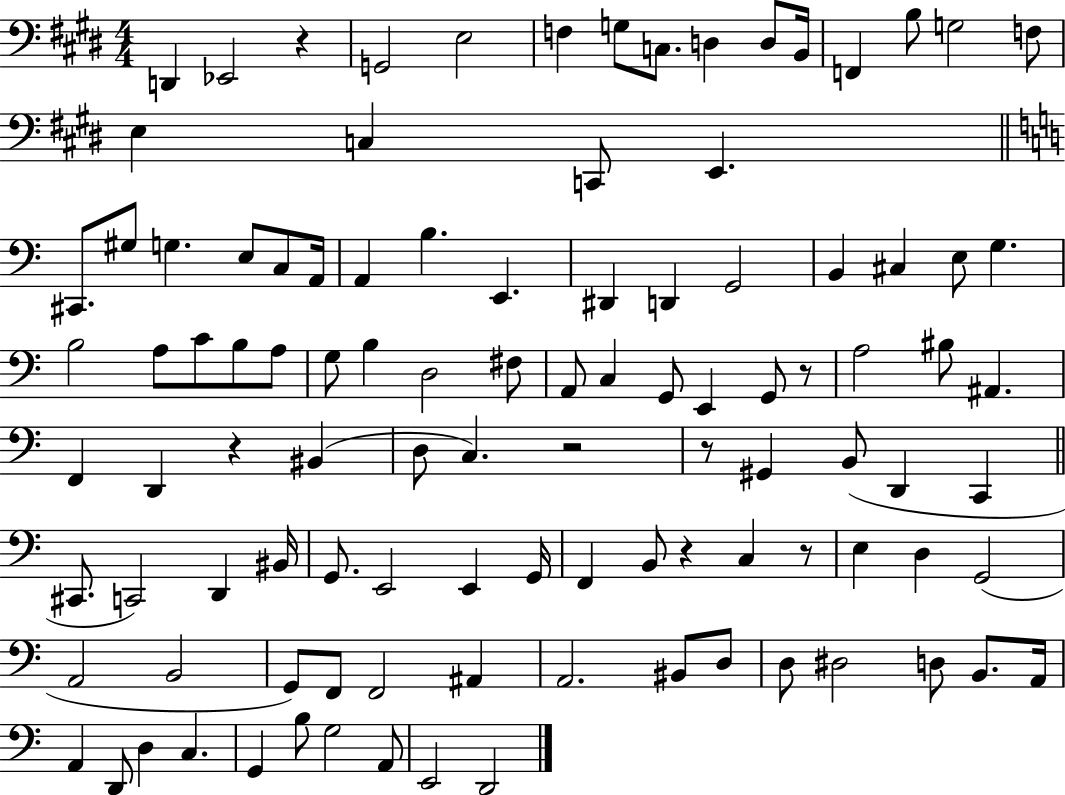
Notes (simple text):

D2/q Eb2/h R/q G2/h E3/h F3/q G3/e C3/e. D3/q D3/e B2/s F2/q B3/e G3/h F3/e E3/q C3/q C2/e E2/q. C#2/e. G#3/e G3/q. E3/e C3/e A2/s A2/q B3/q. E2/q. D#2/q D2/q G2/h B2/q C#3/q E3/e G3/q. B3/h A3/e C4/e B3/e A3/e G3/e B3/q D3/h F#3/e A2/e C3/q G2/e E2/q G2/e R/e A3/h B#3/e A#2/q. F2/q D2/q R/q B#2/q D3/e C3/q. R/h R/e G#2/q B2/e D2/q C2/q C#2/e. C2/h D2/q B#2/s G2/e. E2/h E2/q G2/s F2/q B2/e R/q C3/q R/e E3/q D3/q G2/h A2/h B2/h G2/e F2/e F2/h A#2/q A2/h. B#2/e D3/e D3/e D#3/h D3/e B2/e. A2/s A2/q D2/e D3/q C3/q. G2/q B3/e G3/h A2/e E2/h D2/h